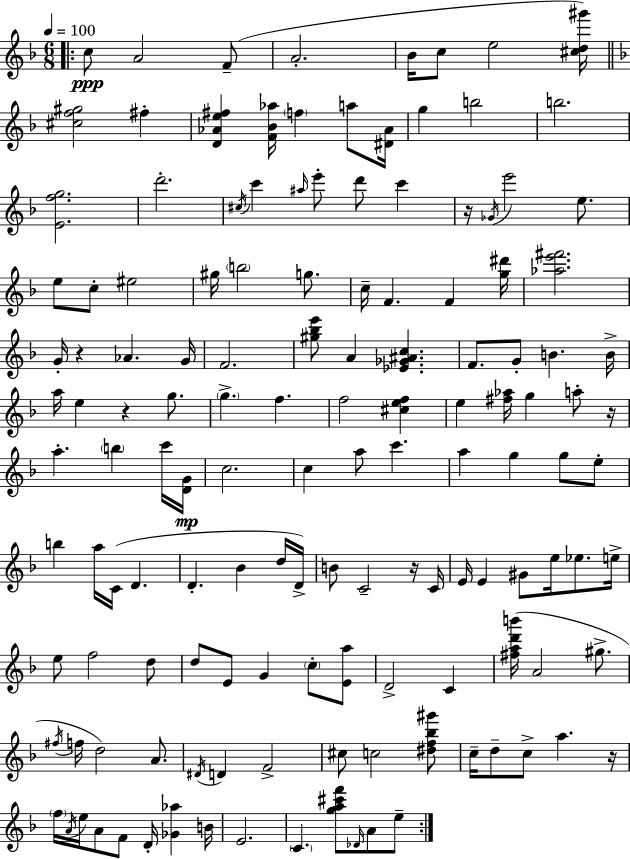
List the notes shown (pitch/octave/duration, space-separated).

C5/e A4/h F4/e A4/h. Bb4/s C5/e E5/h [C#5,D5,G#6]/s [C#5,F5,G#5]/h F#5/q [D4,Ab4,E5,F#5]/q [F4,Bb4,Ab5]/s F5/q A5/e [D#4,Ab4]/s G5/q B5/h B5/h. [E4,F5,G5]/h. D6/h. {C#5/s} C6/q {A#5/s} E6/e D6/e C6/q R/s {Gb4/s} E6/h E5/e. E5/e C5/e E#5/h G#5/s B5/h G5/e. C5/s F4/q. F4/q [G5,D#6]/s [Ab5,E6,F#6]/h. G4/s R/q Ab4/q. G4/s F4/h. [G#5,Bb5,E6]/e A4/q [Eb4,Gb4,A#4,C5]/q. F4/e. G4/e B4/q. B4/s A5/s E5/q R/q G5/e. G5/q. F5/q. F5/h [C#5,E5,F5]/q E5/q [F#5,Ab5]/s G5/q A5/e R/s A5/q. B5/q C6/s [D4,G4]/s C5/h. C5/q A5/e C6/q. A5/q G5/q G5/e E5/e B5/q A5/s C4/s D4/q. D4/q. Bb4/q D5/s D4/s B4/e C4/h R/s C4/s E4/s E4/q G#4/e E5/s Eb5/e. E5/s E5/e F5/h D5/e D5/e E4/e G4/q C5/e [E4,A5]/e D4/h C4/q [F#5,A5,D6,B6]/s A4/h G#5/e. {F#5/s} F5/s D5/h A4/e. {D#4/s} D4/q F4/h C#5/e C5/h [D#5,F5,Bb5,G#6]/e C5/s D5/e C5/e A5/q. R/s F5/s {A4/s} E5/s A4/e F4/e D4/s [Gb4,Ab5]/q B4/s E4/h. C4/q. [G5,A5,C#6,F6]/e {Db4/s} A4/e E5/e